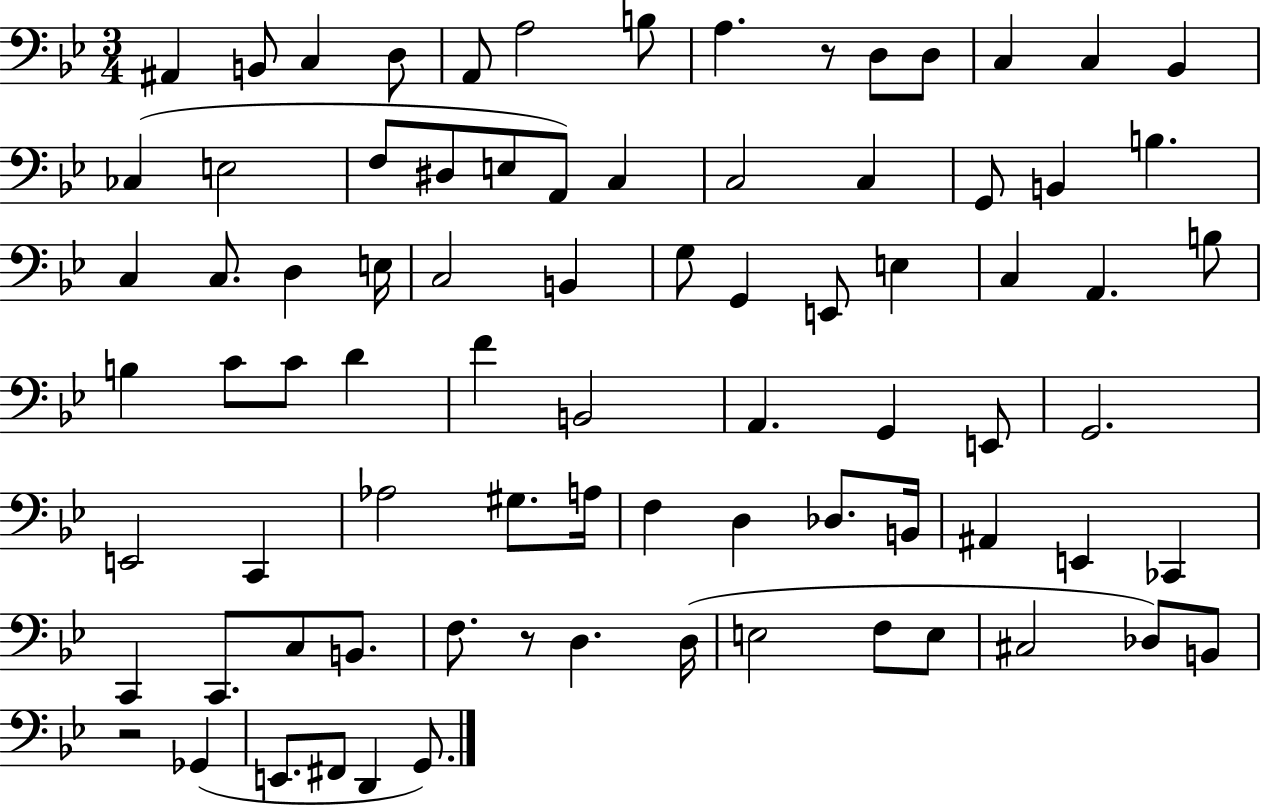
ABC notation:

X:1
T:
M:3/4
L:1/8
K:Bb clef=bass
^A,,2 =B,, C,2 D, | A,, A,4 =B, | A,3 z D, D, | C,2 C,2 B,,2 |
(_C,2 =E,4 | F, ^D, =E, A,,) C,2 | C,4 C,2 | G,, =B,,2 =B,3 |
C,2 C,3/2 D,2 =E,/2 | C,4 =B,,2 | G, G,,2 =E,, =E,2 | C,2 A,,3 =B, |
=B,2 C C D2 | F2 =B,,4 | A,,3 G,,2 =E,, | G,,6 |
=E,,4 C,,2 | _A,4 ^G,3/2 =A,/2 | F,2 D,2 _D,3/2 =B,,/2 | ^A,,2 =E,,2 _C,,2 |
C,,2 C,,3/2 C, =B,,3/2 | F,3/2 z D,3 (D,/2 | =E,4 F, =E, | ^C,4 _D,) =B,, |
z4 (_G,,2 | =E,,3/2 ^F,, D,,2 G,,3/2) |]